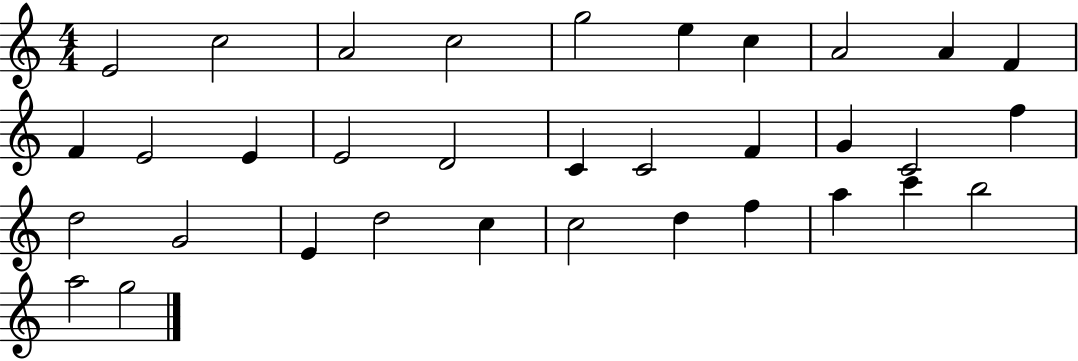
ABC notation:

X:1
T:
M:4/4
L:1/8
K:C
E4 c4 | A4 c4 | g4 e2 c2 | A4 A2 F2 |
F2 E4 E2 | E4 D4 | C2 C4 F2 | G2 C4 f2 |
d4 G4 | E2 d4 c2 | c4 d2 f2 | a2 c'2 b4 |
a4 g4 |]